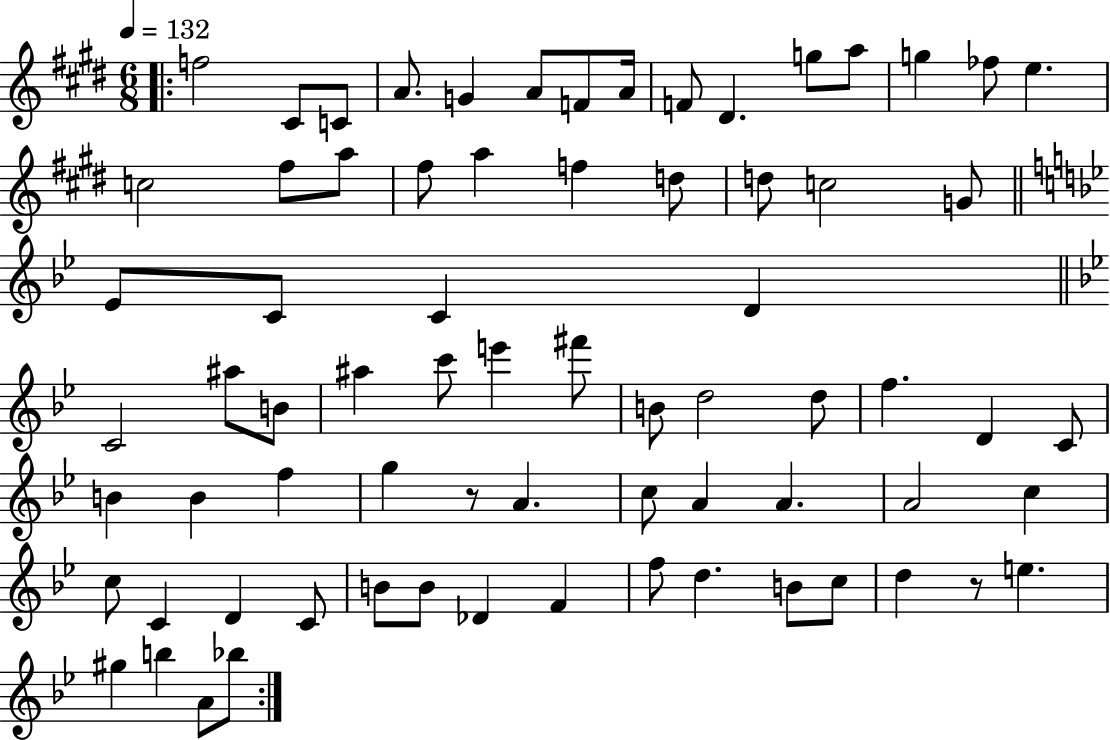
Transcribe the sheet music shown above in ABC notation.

X:1
T:
M:6/8
L:1/8
Q:1/4=132
K:E
|: =f4 C =C | A3/2 =G2 A =F A/2 | =F D3 =g a | =g2 _f e3 |
=c4 f a | f a2 =f2 =d | =d =c4 =G ||
K:Bb
E C C2 D2 ||
K:Bb
C4 ^a =B | ^a2 c' =e'2 ^f' | =B d4 d | f3 D2 C |
=B2 =B2 f2 | g2 z A3 | c A2 A3 | A4 c2 |
c C2 D2 C | =B =B _D2 F2 | f d3 =B c | d2 z =e3 |
^g2 =b2 A _b :|